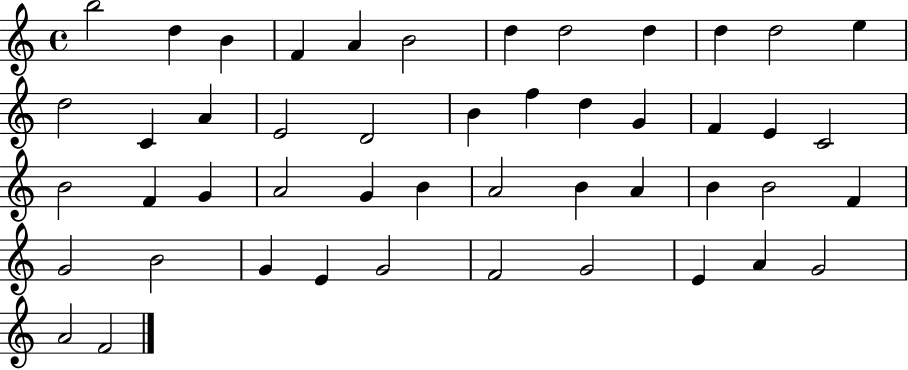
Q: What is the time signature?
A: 4/4